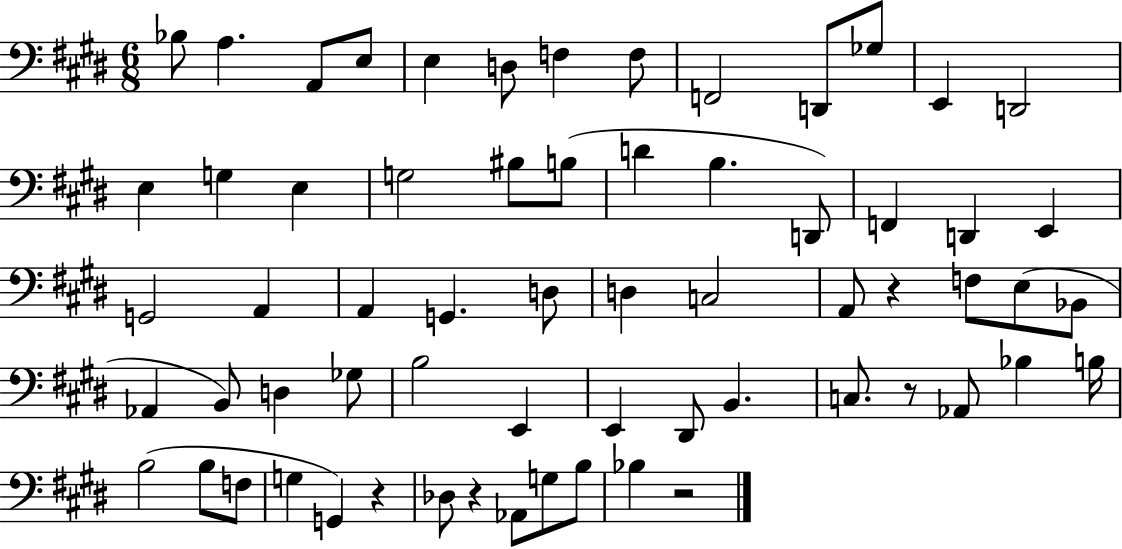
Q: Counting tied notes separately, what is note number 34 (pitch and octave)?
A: F3